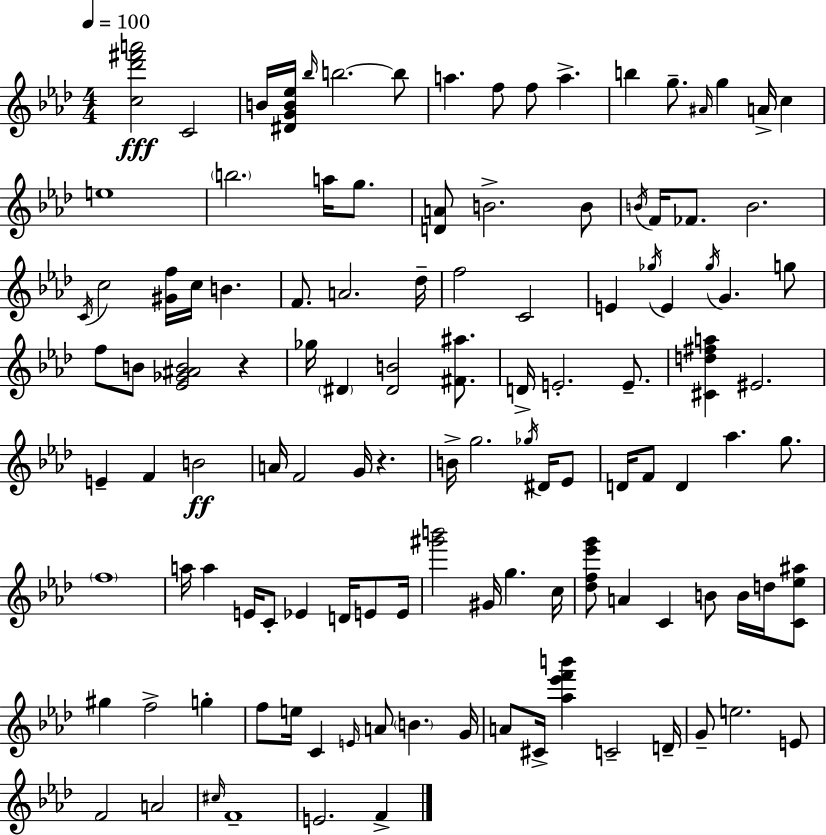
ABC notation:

X:1
T:
M:4/4
L:1/8
Q:1/4=100
K:Ab
!fff![cd'^f'=a']4 C4 | =B/2 [^DG=Be]/2 {_b/2} =b6- =b | =a3 f f !accent!=a3 | =b2 !tenuto!g3/2 {^A/2} g2 !accent!=A/2 c2 |
=e8 | =b6 =a/2 g3/2 | [=D=A] !accent!=B6 =B | {/=B/2} F/2 _F3/2 =B6 |
{/C/2} c4 [^Gf]/2 c/2 =B3 | F3/2 =A6 !tenuto!d/2 | f4 C4 | =E2 {/_g/2} =E2 {/_g/2} =G3 =g |
f =B [E_G^A=B]4 z2 | _g/2 ^D2 [^D=B]4 [^F^a]3/2 | !accent!=D/2 .=E6 !tenuto!=E3/2 | [^C=d^f=a]2 ^E6 |
!tenuto!=E2 F2 !ff!=B4 | =A/2 F4 G/2 z3 | !accent!=B/2 g6 {/_g/2} ^D/2 E | =D/2 F =D2 a3 g3/2 |
f8 | =a/2 =a2 =E/2 .C _E2 =D/2 =E =E/2 | [^g'=b']4 ^G/2 =g3 c/2 | [dfe'g'] =A2 C2 =B =B/2 =d/2 [Ce^a] |
^g2 !accent!f4 .=g2 | f =e/2 C2 {=E/2} =A =B3 G/2 | =A !accent!^C/2 [_ae'f'=b']2 !tenuto!=C4 !tenuto!=D/2 | !tenuto!G =e6 =E |
F4 =A4 | {^c/2} !tenuto!F8 | =E6 !accent!F2 |]